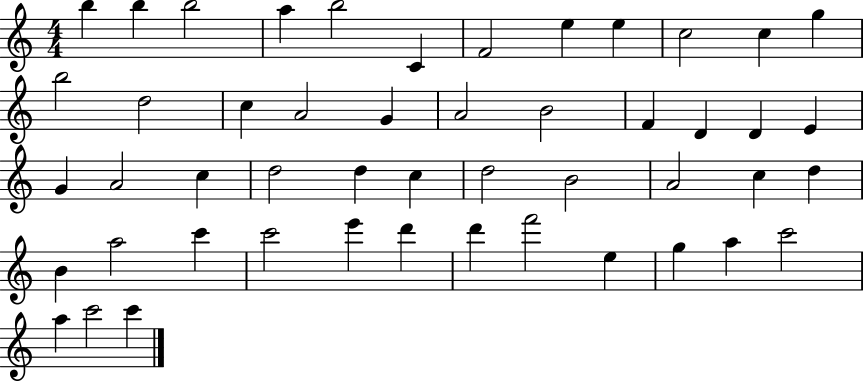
B5/q B5/q B5/h A5/q B5/h C4/q F4/h E5/q E5/q C5/h C5/q G5/q B5/h D5/h C5/q A4/h G4/q A4/h B4/h F4/q D4/q D4/q E4/q G4/q A4/h C5/q D5/h D5/q C5/q D5/h B4/h A4/h C5/q D5/q B4/q A5/h C6/q C6/h E6/q D6/q D6/q F6/h E5/q G5/q A5/q C6/h A5/q C6/h C6/q